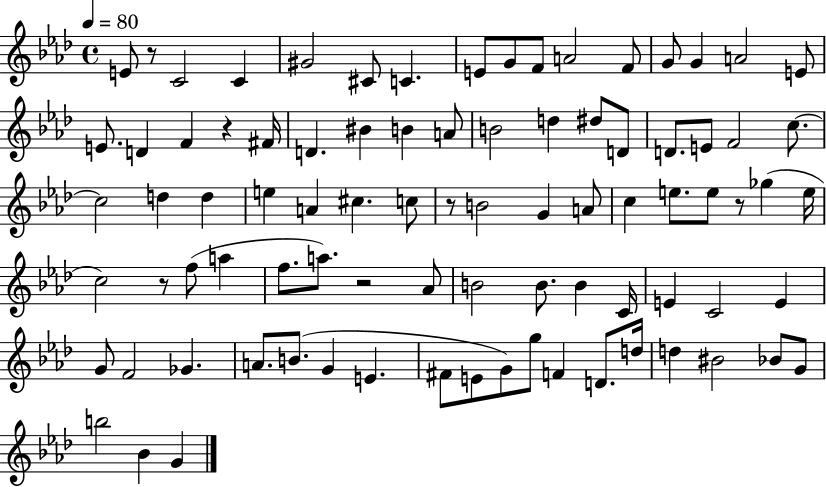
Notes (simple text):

E4/e R/e C4/h C4/q G#4/h C#4/e C4/q. E4/e G4/e F4/e A4/h F4/e G4/e G4/q A4/h E4/e E4/e. D4/q F4/q R/q F#4/s D4/q. B#4/q B4/q A4/e B4/h D5/q D#5/e D4/e D4/e. E4/e F4/h C5/e. C5/h D5/q D5/q E5/q A4/q C#5/q. C5/e R/e B4/h G4/q A4/e C5/q E5/e. E5/e R/e Gb5/q E5/s C5/h R/e F5/e A5/q F5/e. A5/e. R/h Ab4/e B4/h B4/e. B4/q C4/s E4/q C4/h E4/q G4/e F4/h Gb4/q. A4/e. B4/e. G4/q E4/q. F#4/e E4/e G4/e G5/e F4/q D4/e. D5/s D5/q B#4/h Bb4/e G4/e B5/h Bb4/q G4/q